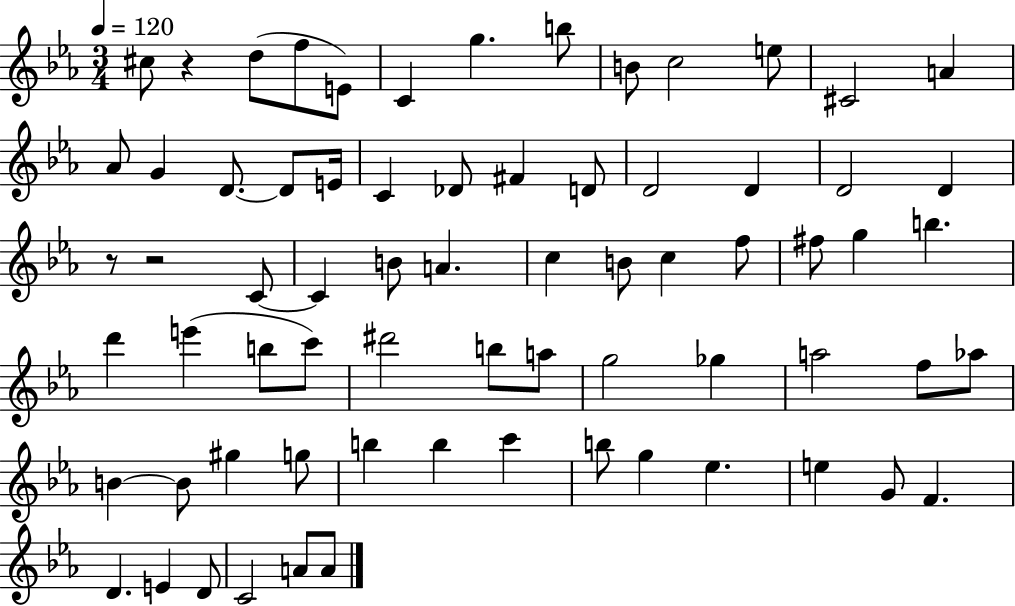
X:1
T:
M:3/4
L:1/8
Q:1/4=120
K:Eb
^c z2 (d f =E) | C2 g3 =b | =B c4 =e | ^C4 =A2 |
A G2 D3/2- D =E/2 | C2 _D ^F2 =D | D4 D2 | D4 D2 |
z z4 C- | C2 =B =A3 | c2 =B c2 f | ^f g2 =b3 |
d'2 (=e'2 =b c') | ^d'4 =b =a | g4 _g2 | =a4 f _a |
=B2- =B ^g2 =g | =b2 =b2 c'2 | =b g2 e3 | =e2 G F3 |
D3 =E2 D | C4 =A =A |]